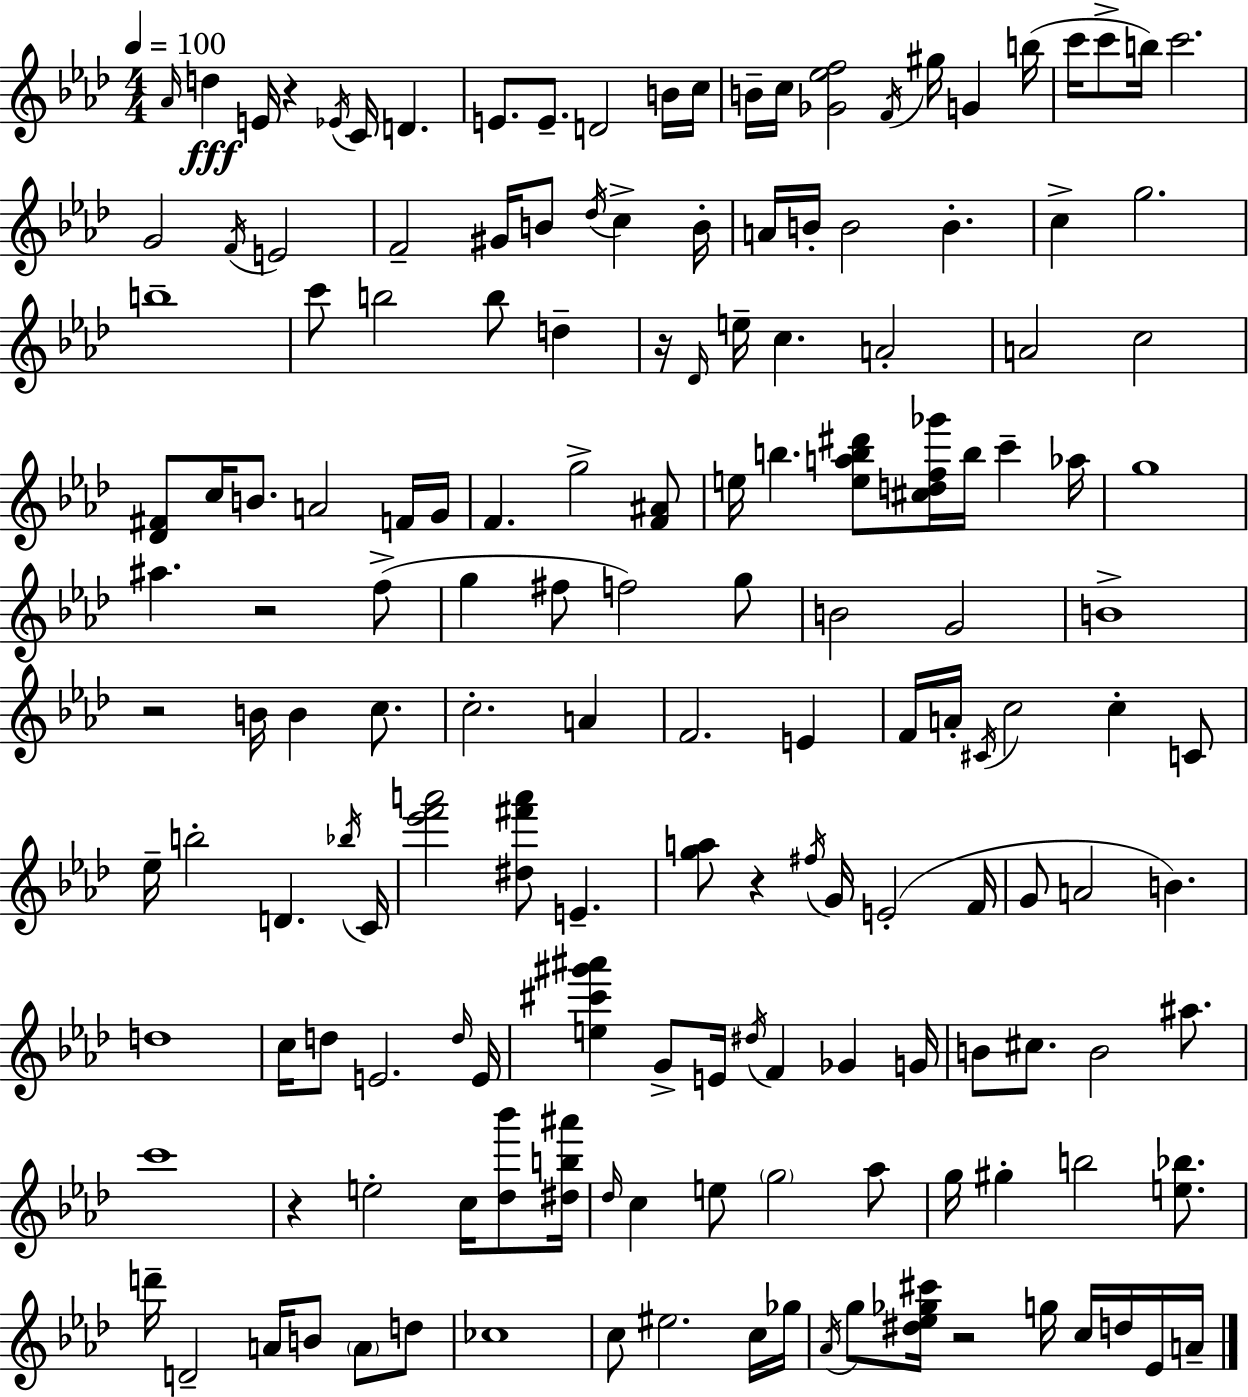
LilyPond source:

{
  \clef treble
  \numericTimeSignature
  \time 4/4
  \key aes \major
  \tempo 4 = 100
  \grace { aes'16 }\fff d''4 e'16 r4 \acciaccatura { ees'16 } c'16 d'4. | e'8. e'8.-- d'2 b'16 c''16 | b'16-- c''16 <ges' ees'' f''>2 \acciaccatura { f'16 } gis''16 g'4 b''16( | c'''16 c'''8-> b''16) c'''2. | \break g'2 \acciaccatura { f'16 } e'2 | f'2-- gis'16 b'8 \acciaccatura { des''16 } c''4-> b'16-. | a'16 b'16-. b'2 b'4.-. | c''4-> g''2. | \break b''1-- | c'''8 b''2 b''8 d''4-- | r16 \grace { des'16 } e''16-- c''4. a'2-. | a'2 c''2 | \break <des' fis'>8 c''16 b'8. a'2 f'16 g'16 | f'4. g''2-> <f' ais'>8 | e''16 b''4. <e'' a'' b'' dis'''>8 <cis'' d'' f'' ges'''>16 b''16 c'''4-- aes''16 | g''1 | \break ais''4. r2 f''8->( | g''4 fis''8 f''2) g''8 | b'2 g'2 | b'1-> | \break r2 b'16 b'4 c''8. | c''2.-. a'4 | f'2. e'4 | f'16 a'16-. \acciaccatura { cis'16 } c''2 c''4-. c'8 | \break ees''16-- b''2-. d'4. \acciaccatura { bes''16 } c'16 | <ees''' f''' a'''>2 <dis'' fis''' a'''>8 e'4.-- | <g'' a''>8 r4 \acciaccatura { fis''16 } g'16 e'2-.( f'16 | g'8 a'2 b'4.) | \break d''1 | c''16 d''8 e'2. \grace { d''16 } e'16 | <e'' cis''' gis''' ais'''>4 g'8-> e'16 \acciaccatura { dis''16 } f'4 ges'4 g'16 | b'8 cis''8. b'2 ais''8. | \break c'''1 | r4 e''2-. c''16 <des'' bes'''>8 <dis'' b'' ais'''>16 | \grace { des''16 } c''4 e''8 \parenthesize g''2 aes''8 | g''16 gis''4-. b''2 <e'' bes''>8. | \break d'''16-- d'2-- a'16 b'8 \parenthesize a'8 d''8 | ces''1 | c''8 eis''2. c''16 ges''16 | \acciaccatura { aes'16 } g''8 <dis'' ees'' ges'' cis'''>16 r2 g''16 c''16 d''16 ees'16 a'16-- | \break \bar "|."
}